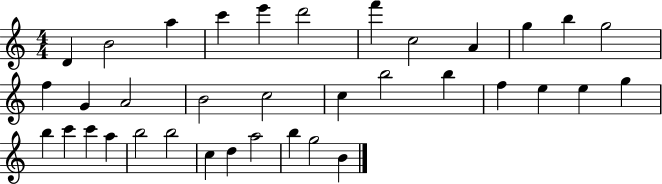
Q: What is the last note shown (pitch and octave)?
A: B4